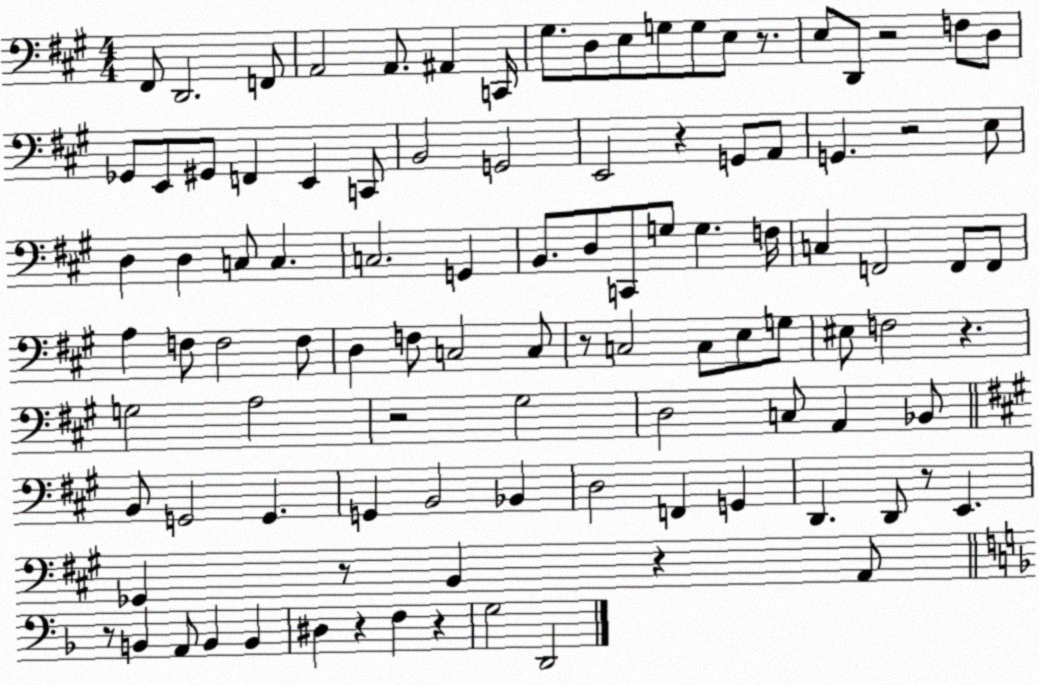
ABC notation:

X:1
T:
M:4/4
L:1/8
K:A clef=bass
F,, D,,6 =F,, | A,,4 A,,3/2 ^A,,2 =C,,/2 | G,3/2 D, E, =G, =G, E, z3/2 | E, D,, z4 =F, D, |
_G,, E,, ^G,, =F,,2 E,,2 =C,, | B,,4 =G,,4 | E,,4 z2 =G,, A,, | =G,,3 z4 E, |
D,2 D,2 =C, =C,3 | =C,6 =G,,2 | B,,3/2 D, =C,, =G, =G,3 =F,/2 | =C,2 =F,,4 =F,, =F,, |
A,2 =F, =F,4 =F, | D,2 =F, =C,4 =C, | z =C,4 =C, E, =G, | ^E, =F,4 z3 |
=G,4 A,4 | z4 G,4 | D,4 =C, A,,2 _B,, ||
K:A clef=bass
B,, =G,,4 =G,,3 | =G,,2 B,,4 _B,,2 | D,4 =F,,2 =G,,2 | D,,3 D,, z E,,3 |
_G,,2 z B,,2 z2 A,, ||
K:F clef=bass
z =B,,2 A,, =B,,2 =B,,2 | ^D,2 z2 F,2 z2 | G,4 D,,4 |]